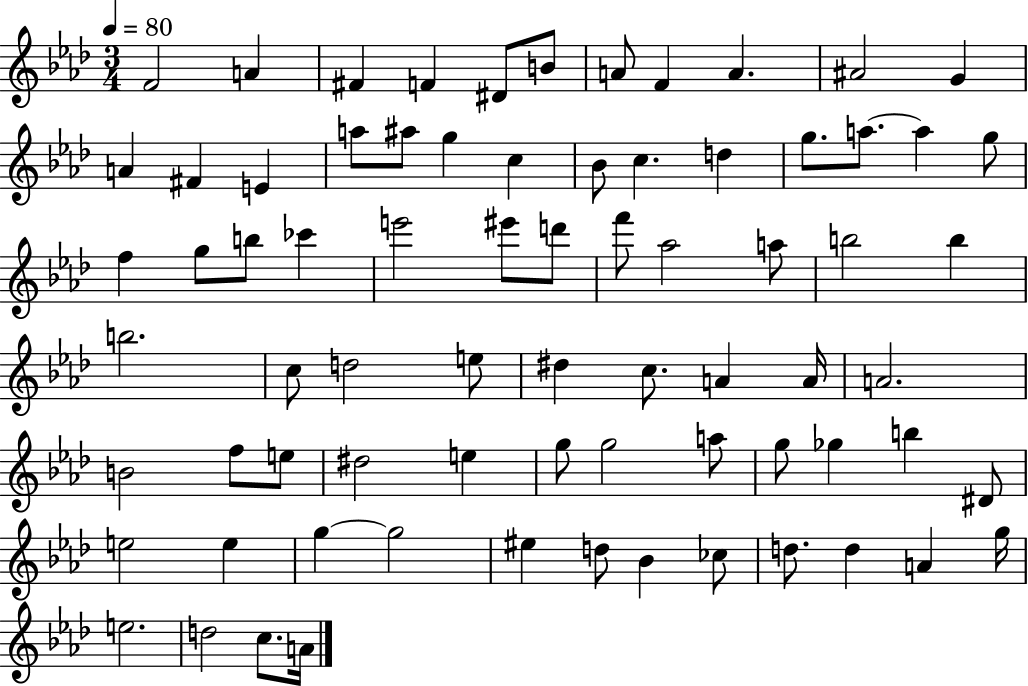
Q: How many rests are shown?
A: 0